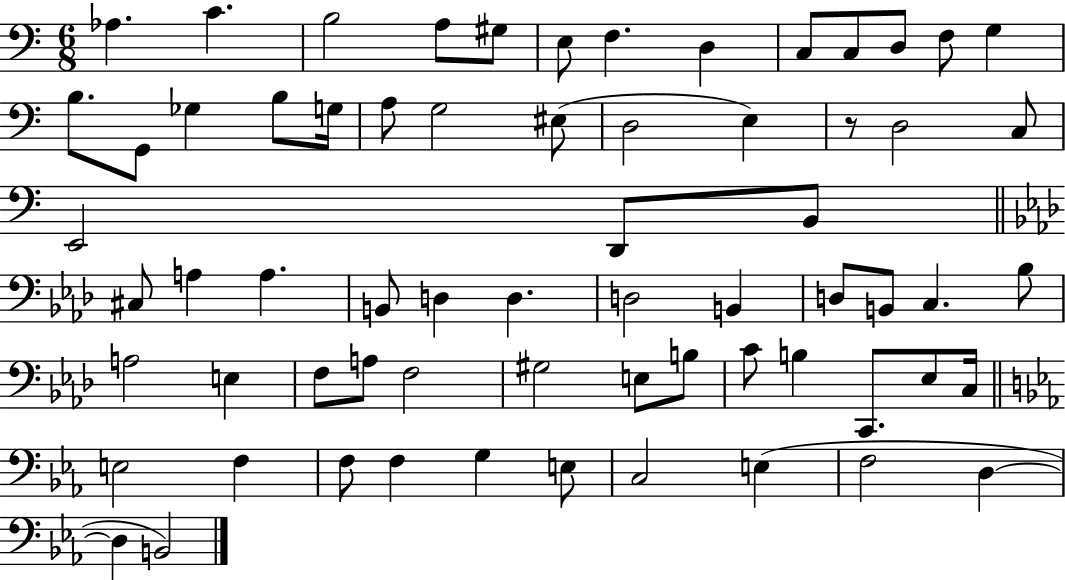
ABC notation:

X:1
T:
M:6/8
L:1/8
K:C clef=bass
_A,3 C3 | B,4 A, ^G, | E, F,3 D,2 | C, C, D, F, G,2 |
B,3/2 G,, _G,2 B, =G,/2 | A, G,4 (^E, | D,4 E,2) | z D,4 C, |
E,,4 D,, B,, ||
K:Ab clef=bass
^C, =A,2 =A,3 | =B,, =D,2 =D,3 | =D,4 =B,,2 | =D, =B,, C,3 _B, |
=A,4 =E,2 | F, =A, F,4 | ^G,4 =E, =B, | C =B,2 C,,3/2 E, C,/2 ||
K:Cm clef=bass
=E,4 F,2 | F, F,2 G,2 =E, | C,4 (=E,2 | F,4 D,2- |
D,2 =B,,4) |]